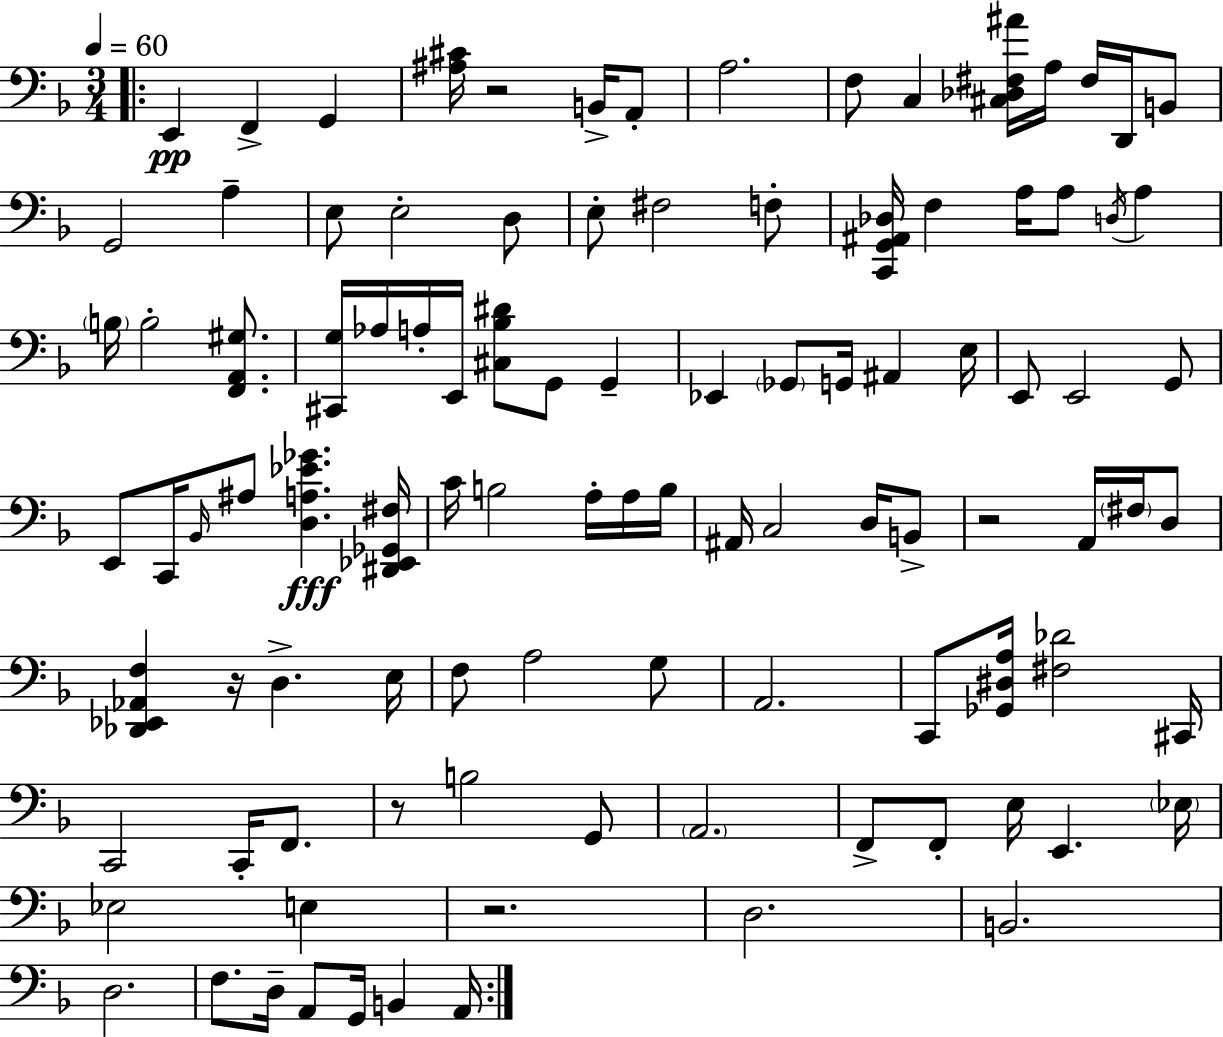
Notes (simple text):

E2/q F2/q G2/q [A#3,C#4]/s R/h B2/s A2/e A3/h. F3/e C3/q [C#3,Db3,F#3,A#4]/s A3/s F#3/s D2/s B2/e G2/h A3/q E3/e E3/h D3/e E3/e F#3/h F3/e [C2,G2,A#2,Db3]/s F3/q A3/s A3/e {D3/s} A3/q B3/s B3/h [F2,A2,G#3]/e. [C#2,G3]/s Ab3/s A3/s E2/s [C#3,Bb3,D#4]/e G2/e G2/q Eb2/q Gb2/e G2/s A#2/q E3/s E2/e E2/h G2/e E2/e C2/s {Bb2/s} A#3/e [D3,A3,Eb4,Gb4]/q. [D#2,Eb2,Gb2,F#3]/s C4/s B3/h A3/s A3/s B3/s A#2/s C3/h D3/s B2/e R/h A2/s F#3/s D3/e [Db2,Eb2,Ab2,F3]/q R/s D3/q. E3/s F3/e A3/h G3/e A2/h. C2/e [Gb2,D#3,A3]/s [F#3,Db4]/h C#2/s C2/h C2/s F2/e. R/e B3/h G2/e A2/h. F2/e F2/e E3/s E2/q. Eb3/s Eb3/h E3/q R/h. D3/h. B2/h. D3/h. F3/e. D3/s A2/e G2/s B2/q A2/s